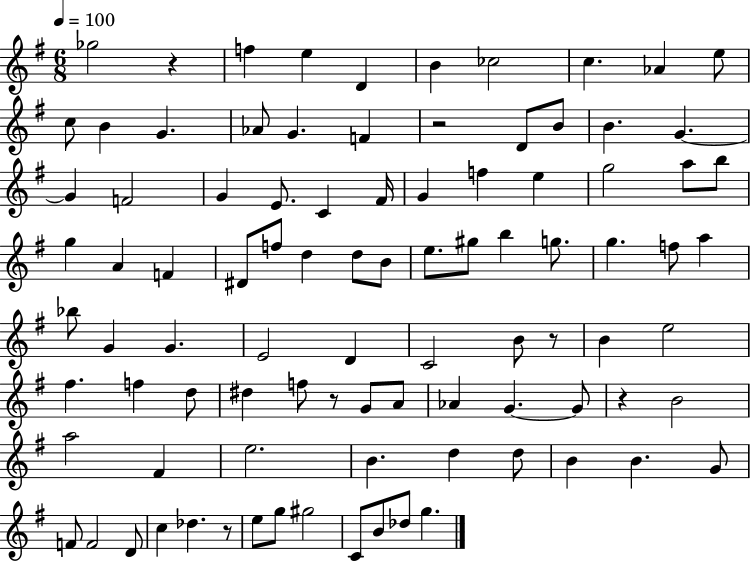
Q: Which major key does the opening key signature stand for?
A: G major